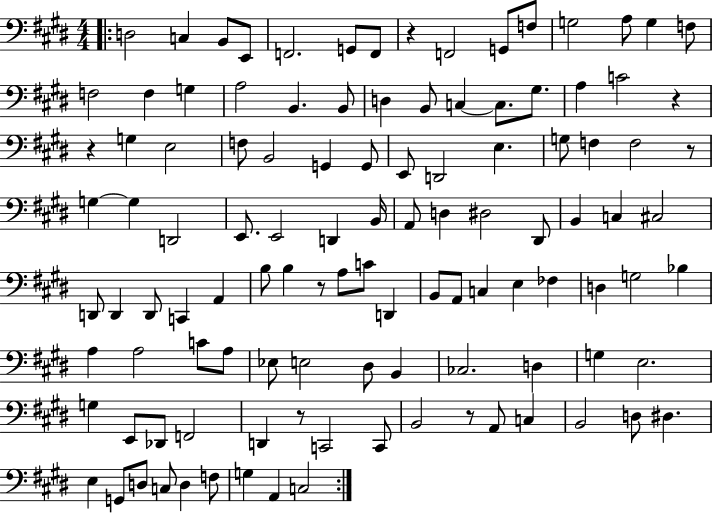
D3/h C3/q B2/e E2/e F2/h. G2/e F2/e R/q F2/h G2/e F3/e G3/h A3/e G3/q F3/e F3/h F3/q G3/q A3/h B2/q. B2/e D3/q B2/e C3/q C3/e. G#3/e. A3/q C4/h R/q R/q G3/q E3/h F3/e B2/h G2/q G2/e E2/e D2/h E3/q. G3/e F3/q F3/h R/e G3/q G3/q D2/h E2/e. E2/h D2/q B2/s A2/e D3/q D#3/h D#2/e B2/q C3/q C#3/h D2/e D2/q D2/e C2/q A2/q B3/e B3/q R/e A3/e C4/e D2/q B2/e A2/e C3/q E3/q Fb3/q D3/q G3/h Bb3/q A3/q A3/h C4/e A3/e Eb3/e E3/h D#3/e B2/q Cb3/h. D3/q G3/q E3/h. G3/q E2/e Db2/e F2/h D2/q R/e C2/h C2/e B2/h R/e A2/e C3/q B2/h D3/e D#3/q. E3/q G2/e D3/e C3/e D3/q F3/e G3/q A2/q C3/h